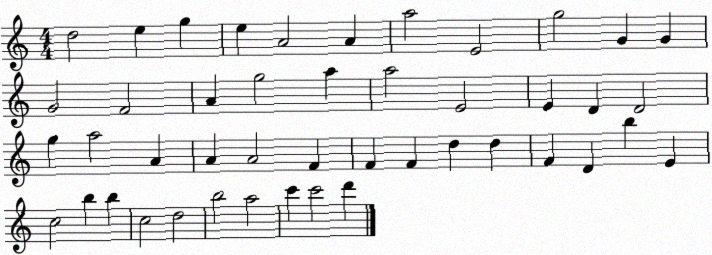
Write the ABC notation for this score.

X:1
T:
M:4/4
L:1/8
K:C
d4 e2 g2 | e2 A4 A2 | a4 E4 | g4 G2 G2 |
G4 F4 | A2 g4 a2 | a4 E4 | E2 D2 D4 |
g2 a4 A2 | A2 A4 F2 | F2 F2 d2 d2 | F2 D2 b2 E2 |
c4 b2 b2 | c4 d4 | b4 a4 | c'2 c'4 d'2 |]